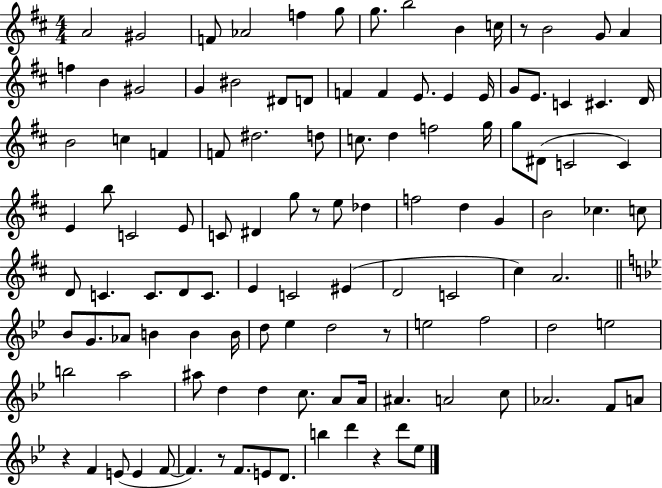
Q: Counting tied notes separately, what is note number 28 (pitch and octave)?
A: C4